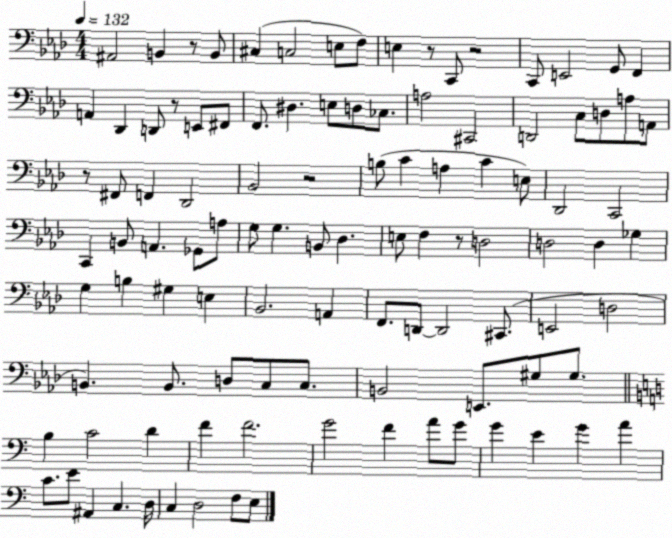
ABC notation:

X:1
T:
M:4/4
L:1/8
Q:1/4=132
K:Ab clef=bass
^A,,4 =B,,2 z =B,, | (^C,2 =C,4 =E, F,) | =E,2 z C,, z4 | C,, =E,,4 G,, F,,2 |
=A,,2 D,,2 =D,, z =E,, ^F,, | F,,3/2 ^D,3 =E, =D, _C,3/2 | =A,4 ^C,,4 | =D,,4 C, =D, =A, =A,, |
z ^F,, =F,,2 D,,4 | B,,4 z4 | (=B, C2 =A,2 C2 =E,) | D,,4 C,,4 |
C,,2 =B,, =A,,3 _G,, =A, | G, G,3 =B,, D,3 | =E, F,2 z =D,4 | =D,4 =D,2 _G,2 |
G,2 =B,2 ^G,2 =E,2 | B,,6 =A,,2 | F,,3/2 =D,,- =D,,4 (^C,,3/2 | =E,,4 =D,4 |
=B,,3) =B,,3/2 =D, C, C,3/2 | =B,,4 =E,,3/2 ^G, ^G,3/2 ||
K:Am clef=bass
B,2 C4 D2 | F2 F6 | G4 F2 A G | G2 E2 G2 A2 |
C3/2 E ^A,,2 C,3 D,/2 | C,2 D,4 F, E, |]